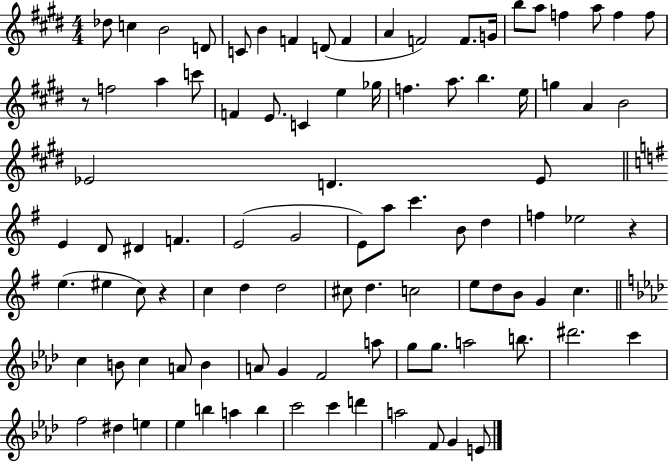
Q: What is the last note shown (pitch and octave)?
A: E4